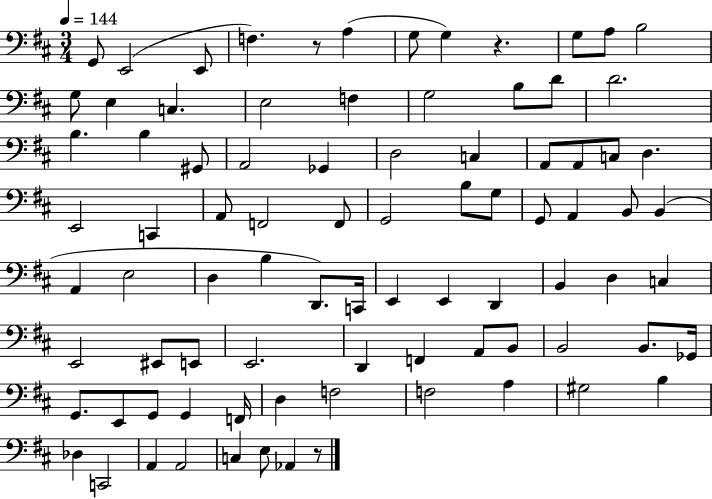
G2/e E2/h E2/e F3/q. R/e A3/q G3/e G3/q R/q. G3/e A3/e B3/h G3/e E3/q C3/q. E3/h F3/q G3/h B3/e D4/e D4/h. B3/q. B3/q G#2/e A2/h Gb2/q D3/h C3/q A2/e A2/e C3/e D3/q. E2/h C2/q A2/e F2/h F2/e G2/h B3/e G3/e G2/e A2/q B2/e B2/q A2/q E3/h D3/q B3/q D2/e. C2/s E2/q E2/q D2/q B2/q D3/q C3/q E2/h E#2/e E2/e E2/h. D2/q F2/q A2/e B2/e B2/h B2/e. Gb2/s G2/e. E2/e G2/e G2/q F2/s D3/q F3/h F3/h A3/q G#3/h B3/q Db3/q C2/h A2/q A2/h C3/q E3/e Ab2/q R/e